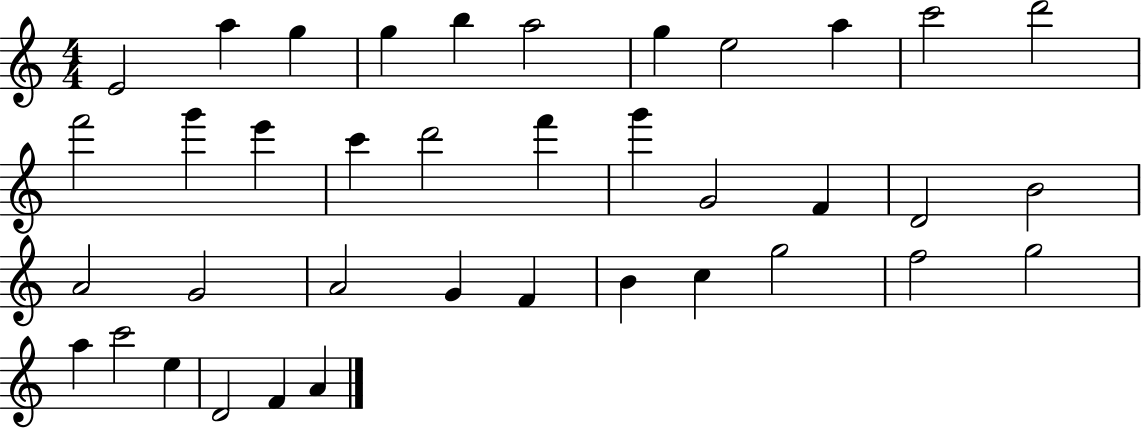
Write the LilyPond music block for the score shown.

{
  \clef treble
  \numericTimeSignature
  \time 4/4
  \key c \major
  e'2 a''4 g''4 | g''4 b''4 a''2 | g''4 e''2 a''4 | c'''2 d'''2 | \break f'''2 g'''4 e'''4 | c'''4 d'''2 f'''4 | g'''4 g'2 f'4 | d'2 b'2 | \break a'2 g'2 | a'2 g'4 f'4 | b'4 c''4 g''2 | f''2 g''2 | \break a''4 c'''2 e''4 | d'2 f'4 a'4 | \bar "|."
}